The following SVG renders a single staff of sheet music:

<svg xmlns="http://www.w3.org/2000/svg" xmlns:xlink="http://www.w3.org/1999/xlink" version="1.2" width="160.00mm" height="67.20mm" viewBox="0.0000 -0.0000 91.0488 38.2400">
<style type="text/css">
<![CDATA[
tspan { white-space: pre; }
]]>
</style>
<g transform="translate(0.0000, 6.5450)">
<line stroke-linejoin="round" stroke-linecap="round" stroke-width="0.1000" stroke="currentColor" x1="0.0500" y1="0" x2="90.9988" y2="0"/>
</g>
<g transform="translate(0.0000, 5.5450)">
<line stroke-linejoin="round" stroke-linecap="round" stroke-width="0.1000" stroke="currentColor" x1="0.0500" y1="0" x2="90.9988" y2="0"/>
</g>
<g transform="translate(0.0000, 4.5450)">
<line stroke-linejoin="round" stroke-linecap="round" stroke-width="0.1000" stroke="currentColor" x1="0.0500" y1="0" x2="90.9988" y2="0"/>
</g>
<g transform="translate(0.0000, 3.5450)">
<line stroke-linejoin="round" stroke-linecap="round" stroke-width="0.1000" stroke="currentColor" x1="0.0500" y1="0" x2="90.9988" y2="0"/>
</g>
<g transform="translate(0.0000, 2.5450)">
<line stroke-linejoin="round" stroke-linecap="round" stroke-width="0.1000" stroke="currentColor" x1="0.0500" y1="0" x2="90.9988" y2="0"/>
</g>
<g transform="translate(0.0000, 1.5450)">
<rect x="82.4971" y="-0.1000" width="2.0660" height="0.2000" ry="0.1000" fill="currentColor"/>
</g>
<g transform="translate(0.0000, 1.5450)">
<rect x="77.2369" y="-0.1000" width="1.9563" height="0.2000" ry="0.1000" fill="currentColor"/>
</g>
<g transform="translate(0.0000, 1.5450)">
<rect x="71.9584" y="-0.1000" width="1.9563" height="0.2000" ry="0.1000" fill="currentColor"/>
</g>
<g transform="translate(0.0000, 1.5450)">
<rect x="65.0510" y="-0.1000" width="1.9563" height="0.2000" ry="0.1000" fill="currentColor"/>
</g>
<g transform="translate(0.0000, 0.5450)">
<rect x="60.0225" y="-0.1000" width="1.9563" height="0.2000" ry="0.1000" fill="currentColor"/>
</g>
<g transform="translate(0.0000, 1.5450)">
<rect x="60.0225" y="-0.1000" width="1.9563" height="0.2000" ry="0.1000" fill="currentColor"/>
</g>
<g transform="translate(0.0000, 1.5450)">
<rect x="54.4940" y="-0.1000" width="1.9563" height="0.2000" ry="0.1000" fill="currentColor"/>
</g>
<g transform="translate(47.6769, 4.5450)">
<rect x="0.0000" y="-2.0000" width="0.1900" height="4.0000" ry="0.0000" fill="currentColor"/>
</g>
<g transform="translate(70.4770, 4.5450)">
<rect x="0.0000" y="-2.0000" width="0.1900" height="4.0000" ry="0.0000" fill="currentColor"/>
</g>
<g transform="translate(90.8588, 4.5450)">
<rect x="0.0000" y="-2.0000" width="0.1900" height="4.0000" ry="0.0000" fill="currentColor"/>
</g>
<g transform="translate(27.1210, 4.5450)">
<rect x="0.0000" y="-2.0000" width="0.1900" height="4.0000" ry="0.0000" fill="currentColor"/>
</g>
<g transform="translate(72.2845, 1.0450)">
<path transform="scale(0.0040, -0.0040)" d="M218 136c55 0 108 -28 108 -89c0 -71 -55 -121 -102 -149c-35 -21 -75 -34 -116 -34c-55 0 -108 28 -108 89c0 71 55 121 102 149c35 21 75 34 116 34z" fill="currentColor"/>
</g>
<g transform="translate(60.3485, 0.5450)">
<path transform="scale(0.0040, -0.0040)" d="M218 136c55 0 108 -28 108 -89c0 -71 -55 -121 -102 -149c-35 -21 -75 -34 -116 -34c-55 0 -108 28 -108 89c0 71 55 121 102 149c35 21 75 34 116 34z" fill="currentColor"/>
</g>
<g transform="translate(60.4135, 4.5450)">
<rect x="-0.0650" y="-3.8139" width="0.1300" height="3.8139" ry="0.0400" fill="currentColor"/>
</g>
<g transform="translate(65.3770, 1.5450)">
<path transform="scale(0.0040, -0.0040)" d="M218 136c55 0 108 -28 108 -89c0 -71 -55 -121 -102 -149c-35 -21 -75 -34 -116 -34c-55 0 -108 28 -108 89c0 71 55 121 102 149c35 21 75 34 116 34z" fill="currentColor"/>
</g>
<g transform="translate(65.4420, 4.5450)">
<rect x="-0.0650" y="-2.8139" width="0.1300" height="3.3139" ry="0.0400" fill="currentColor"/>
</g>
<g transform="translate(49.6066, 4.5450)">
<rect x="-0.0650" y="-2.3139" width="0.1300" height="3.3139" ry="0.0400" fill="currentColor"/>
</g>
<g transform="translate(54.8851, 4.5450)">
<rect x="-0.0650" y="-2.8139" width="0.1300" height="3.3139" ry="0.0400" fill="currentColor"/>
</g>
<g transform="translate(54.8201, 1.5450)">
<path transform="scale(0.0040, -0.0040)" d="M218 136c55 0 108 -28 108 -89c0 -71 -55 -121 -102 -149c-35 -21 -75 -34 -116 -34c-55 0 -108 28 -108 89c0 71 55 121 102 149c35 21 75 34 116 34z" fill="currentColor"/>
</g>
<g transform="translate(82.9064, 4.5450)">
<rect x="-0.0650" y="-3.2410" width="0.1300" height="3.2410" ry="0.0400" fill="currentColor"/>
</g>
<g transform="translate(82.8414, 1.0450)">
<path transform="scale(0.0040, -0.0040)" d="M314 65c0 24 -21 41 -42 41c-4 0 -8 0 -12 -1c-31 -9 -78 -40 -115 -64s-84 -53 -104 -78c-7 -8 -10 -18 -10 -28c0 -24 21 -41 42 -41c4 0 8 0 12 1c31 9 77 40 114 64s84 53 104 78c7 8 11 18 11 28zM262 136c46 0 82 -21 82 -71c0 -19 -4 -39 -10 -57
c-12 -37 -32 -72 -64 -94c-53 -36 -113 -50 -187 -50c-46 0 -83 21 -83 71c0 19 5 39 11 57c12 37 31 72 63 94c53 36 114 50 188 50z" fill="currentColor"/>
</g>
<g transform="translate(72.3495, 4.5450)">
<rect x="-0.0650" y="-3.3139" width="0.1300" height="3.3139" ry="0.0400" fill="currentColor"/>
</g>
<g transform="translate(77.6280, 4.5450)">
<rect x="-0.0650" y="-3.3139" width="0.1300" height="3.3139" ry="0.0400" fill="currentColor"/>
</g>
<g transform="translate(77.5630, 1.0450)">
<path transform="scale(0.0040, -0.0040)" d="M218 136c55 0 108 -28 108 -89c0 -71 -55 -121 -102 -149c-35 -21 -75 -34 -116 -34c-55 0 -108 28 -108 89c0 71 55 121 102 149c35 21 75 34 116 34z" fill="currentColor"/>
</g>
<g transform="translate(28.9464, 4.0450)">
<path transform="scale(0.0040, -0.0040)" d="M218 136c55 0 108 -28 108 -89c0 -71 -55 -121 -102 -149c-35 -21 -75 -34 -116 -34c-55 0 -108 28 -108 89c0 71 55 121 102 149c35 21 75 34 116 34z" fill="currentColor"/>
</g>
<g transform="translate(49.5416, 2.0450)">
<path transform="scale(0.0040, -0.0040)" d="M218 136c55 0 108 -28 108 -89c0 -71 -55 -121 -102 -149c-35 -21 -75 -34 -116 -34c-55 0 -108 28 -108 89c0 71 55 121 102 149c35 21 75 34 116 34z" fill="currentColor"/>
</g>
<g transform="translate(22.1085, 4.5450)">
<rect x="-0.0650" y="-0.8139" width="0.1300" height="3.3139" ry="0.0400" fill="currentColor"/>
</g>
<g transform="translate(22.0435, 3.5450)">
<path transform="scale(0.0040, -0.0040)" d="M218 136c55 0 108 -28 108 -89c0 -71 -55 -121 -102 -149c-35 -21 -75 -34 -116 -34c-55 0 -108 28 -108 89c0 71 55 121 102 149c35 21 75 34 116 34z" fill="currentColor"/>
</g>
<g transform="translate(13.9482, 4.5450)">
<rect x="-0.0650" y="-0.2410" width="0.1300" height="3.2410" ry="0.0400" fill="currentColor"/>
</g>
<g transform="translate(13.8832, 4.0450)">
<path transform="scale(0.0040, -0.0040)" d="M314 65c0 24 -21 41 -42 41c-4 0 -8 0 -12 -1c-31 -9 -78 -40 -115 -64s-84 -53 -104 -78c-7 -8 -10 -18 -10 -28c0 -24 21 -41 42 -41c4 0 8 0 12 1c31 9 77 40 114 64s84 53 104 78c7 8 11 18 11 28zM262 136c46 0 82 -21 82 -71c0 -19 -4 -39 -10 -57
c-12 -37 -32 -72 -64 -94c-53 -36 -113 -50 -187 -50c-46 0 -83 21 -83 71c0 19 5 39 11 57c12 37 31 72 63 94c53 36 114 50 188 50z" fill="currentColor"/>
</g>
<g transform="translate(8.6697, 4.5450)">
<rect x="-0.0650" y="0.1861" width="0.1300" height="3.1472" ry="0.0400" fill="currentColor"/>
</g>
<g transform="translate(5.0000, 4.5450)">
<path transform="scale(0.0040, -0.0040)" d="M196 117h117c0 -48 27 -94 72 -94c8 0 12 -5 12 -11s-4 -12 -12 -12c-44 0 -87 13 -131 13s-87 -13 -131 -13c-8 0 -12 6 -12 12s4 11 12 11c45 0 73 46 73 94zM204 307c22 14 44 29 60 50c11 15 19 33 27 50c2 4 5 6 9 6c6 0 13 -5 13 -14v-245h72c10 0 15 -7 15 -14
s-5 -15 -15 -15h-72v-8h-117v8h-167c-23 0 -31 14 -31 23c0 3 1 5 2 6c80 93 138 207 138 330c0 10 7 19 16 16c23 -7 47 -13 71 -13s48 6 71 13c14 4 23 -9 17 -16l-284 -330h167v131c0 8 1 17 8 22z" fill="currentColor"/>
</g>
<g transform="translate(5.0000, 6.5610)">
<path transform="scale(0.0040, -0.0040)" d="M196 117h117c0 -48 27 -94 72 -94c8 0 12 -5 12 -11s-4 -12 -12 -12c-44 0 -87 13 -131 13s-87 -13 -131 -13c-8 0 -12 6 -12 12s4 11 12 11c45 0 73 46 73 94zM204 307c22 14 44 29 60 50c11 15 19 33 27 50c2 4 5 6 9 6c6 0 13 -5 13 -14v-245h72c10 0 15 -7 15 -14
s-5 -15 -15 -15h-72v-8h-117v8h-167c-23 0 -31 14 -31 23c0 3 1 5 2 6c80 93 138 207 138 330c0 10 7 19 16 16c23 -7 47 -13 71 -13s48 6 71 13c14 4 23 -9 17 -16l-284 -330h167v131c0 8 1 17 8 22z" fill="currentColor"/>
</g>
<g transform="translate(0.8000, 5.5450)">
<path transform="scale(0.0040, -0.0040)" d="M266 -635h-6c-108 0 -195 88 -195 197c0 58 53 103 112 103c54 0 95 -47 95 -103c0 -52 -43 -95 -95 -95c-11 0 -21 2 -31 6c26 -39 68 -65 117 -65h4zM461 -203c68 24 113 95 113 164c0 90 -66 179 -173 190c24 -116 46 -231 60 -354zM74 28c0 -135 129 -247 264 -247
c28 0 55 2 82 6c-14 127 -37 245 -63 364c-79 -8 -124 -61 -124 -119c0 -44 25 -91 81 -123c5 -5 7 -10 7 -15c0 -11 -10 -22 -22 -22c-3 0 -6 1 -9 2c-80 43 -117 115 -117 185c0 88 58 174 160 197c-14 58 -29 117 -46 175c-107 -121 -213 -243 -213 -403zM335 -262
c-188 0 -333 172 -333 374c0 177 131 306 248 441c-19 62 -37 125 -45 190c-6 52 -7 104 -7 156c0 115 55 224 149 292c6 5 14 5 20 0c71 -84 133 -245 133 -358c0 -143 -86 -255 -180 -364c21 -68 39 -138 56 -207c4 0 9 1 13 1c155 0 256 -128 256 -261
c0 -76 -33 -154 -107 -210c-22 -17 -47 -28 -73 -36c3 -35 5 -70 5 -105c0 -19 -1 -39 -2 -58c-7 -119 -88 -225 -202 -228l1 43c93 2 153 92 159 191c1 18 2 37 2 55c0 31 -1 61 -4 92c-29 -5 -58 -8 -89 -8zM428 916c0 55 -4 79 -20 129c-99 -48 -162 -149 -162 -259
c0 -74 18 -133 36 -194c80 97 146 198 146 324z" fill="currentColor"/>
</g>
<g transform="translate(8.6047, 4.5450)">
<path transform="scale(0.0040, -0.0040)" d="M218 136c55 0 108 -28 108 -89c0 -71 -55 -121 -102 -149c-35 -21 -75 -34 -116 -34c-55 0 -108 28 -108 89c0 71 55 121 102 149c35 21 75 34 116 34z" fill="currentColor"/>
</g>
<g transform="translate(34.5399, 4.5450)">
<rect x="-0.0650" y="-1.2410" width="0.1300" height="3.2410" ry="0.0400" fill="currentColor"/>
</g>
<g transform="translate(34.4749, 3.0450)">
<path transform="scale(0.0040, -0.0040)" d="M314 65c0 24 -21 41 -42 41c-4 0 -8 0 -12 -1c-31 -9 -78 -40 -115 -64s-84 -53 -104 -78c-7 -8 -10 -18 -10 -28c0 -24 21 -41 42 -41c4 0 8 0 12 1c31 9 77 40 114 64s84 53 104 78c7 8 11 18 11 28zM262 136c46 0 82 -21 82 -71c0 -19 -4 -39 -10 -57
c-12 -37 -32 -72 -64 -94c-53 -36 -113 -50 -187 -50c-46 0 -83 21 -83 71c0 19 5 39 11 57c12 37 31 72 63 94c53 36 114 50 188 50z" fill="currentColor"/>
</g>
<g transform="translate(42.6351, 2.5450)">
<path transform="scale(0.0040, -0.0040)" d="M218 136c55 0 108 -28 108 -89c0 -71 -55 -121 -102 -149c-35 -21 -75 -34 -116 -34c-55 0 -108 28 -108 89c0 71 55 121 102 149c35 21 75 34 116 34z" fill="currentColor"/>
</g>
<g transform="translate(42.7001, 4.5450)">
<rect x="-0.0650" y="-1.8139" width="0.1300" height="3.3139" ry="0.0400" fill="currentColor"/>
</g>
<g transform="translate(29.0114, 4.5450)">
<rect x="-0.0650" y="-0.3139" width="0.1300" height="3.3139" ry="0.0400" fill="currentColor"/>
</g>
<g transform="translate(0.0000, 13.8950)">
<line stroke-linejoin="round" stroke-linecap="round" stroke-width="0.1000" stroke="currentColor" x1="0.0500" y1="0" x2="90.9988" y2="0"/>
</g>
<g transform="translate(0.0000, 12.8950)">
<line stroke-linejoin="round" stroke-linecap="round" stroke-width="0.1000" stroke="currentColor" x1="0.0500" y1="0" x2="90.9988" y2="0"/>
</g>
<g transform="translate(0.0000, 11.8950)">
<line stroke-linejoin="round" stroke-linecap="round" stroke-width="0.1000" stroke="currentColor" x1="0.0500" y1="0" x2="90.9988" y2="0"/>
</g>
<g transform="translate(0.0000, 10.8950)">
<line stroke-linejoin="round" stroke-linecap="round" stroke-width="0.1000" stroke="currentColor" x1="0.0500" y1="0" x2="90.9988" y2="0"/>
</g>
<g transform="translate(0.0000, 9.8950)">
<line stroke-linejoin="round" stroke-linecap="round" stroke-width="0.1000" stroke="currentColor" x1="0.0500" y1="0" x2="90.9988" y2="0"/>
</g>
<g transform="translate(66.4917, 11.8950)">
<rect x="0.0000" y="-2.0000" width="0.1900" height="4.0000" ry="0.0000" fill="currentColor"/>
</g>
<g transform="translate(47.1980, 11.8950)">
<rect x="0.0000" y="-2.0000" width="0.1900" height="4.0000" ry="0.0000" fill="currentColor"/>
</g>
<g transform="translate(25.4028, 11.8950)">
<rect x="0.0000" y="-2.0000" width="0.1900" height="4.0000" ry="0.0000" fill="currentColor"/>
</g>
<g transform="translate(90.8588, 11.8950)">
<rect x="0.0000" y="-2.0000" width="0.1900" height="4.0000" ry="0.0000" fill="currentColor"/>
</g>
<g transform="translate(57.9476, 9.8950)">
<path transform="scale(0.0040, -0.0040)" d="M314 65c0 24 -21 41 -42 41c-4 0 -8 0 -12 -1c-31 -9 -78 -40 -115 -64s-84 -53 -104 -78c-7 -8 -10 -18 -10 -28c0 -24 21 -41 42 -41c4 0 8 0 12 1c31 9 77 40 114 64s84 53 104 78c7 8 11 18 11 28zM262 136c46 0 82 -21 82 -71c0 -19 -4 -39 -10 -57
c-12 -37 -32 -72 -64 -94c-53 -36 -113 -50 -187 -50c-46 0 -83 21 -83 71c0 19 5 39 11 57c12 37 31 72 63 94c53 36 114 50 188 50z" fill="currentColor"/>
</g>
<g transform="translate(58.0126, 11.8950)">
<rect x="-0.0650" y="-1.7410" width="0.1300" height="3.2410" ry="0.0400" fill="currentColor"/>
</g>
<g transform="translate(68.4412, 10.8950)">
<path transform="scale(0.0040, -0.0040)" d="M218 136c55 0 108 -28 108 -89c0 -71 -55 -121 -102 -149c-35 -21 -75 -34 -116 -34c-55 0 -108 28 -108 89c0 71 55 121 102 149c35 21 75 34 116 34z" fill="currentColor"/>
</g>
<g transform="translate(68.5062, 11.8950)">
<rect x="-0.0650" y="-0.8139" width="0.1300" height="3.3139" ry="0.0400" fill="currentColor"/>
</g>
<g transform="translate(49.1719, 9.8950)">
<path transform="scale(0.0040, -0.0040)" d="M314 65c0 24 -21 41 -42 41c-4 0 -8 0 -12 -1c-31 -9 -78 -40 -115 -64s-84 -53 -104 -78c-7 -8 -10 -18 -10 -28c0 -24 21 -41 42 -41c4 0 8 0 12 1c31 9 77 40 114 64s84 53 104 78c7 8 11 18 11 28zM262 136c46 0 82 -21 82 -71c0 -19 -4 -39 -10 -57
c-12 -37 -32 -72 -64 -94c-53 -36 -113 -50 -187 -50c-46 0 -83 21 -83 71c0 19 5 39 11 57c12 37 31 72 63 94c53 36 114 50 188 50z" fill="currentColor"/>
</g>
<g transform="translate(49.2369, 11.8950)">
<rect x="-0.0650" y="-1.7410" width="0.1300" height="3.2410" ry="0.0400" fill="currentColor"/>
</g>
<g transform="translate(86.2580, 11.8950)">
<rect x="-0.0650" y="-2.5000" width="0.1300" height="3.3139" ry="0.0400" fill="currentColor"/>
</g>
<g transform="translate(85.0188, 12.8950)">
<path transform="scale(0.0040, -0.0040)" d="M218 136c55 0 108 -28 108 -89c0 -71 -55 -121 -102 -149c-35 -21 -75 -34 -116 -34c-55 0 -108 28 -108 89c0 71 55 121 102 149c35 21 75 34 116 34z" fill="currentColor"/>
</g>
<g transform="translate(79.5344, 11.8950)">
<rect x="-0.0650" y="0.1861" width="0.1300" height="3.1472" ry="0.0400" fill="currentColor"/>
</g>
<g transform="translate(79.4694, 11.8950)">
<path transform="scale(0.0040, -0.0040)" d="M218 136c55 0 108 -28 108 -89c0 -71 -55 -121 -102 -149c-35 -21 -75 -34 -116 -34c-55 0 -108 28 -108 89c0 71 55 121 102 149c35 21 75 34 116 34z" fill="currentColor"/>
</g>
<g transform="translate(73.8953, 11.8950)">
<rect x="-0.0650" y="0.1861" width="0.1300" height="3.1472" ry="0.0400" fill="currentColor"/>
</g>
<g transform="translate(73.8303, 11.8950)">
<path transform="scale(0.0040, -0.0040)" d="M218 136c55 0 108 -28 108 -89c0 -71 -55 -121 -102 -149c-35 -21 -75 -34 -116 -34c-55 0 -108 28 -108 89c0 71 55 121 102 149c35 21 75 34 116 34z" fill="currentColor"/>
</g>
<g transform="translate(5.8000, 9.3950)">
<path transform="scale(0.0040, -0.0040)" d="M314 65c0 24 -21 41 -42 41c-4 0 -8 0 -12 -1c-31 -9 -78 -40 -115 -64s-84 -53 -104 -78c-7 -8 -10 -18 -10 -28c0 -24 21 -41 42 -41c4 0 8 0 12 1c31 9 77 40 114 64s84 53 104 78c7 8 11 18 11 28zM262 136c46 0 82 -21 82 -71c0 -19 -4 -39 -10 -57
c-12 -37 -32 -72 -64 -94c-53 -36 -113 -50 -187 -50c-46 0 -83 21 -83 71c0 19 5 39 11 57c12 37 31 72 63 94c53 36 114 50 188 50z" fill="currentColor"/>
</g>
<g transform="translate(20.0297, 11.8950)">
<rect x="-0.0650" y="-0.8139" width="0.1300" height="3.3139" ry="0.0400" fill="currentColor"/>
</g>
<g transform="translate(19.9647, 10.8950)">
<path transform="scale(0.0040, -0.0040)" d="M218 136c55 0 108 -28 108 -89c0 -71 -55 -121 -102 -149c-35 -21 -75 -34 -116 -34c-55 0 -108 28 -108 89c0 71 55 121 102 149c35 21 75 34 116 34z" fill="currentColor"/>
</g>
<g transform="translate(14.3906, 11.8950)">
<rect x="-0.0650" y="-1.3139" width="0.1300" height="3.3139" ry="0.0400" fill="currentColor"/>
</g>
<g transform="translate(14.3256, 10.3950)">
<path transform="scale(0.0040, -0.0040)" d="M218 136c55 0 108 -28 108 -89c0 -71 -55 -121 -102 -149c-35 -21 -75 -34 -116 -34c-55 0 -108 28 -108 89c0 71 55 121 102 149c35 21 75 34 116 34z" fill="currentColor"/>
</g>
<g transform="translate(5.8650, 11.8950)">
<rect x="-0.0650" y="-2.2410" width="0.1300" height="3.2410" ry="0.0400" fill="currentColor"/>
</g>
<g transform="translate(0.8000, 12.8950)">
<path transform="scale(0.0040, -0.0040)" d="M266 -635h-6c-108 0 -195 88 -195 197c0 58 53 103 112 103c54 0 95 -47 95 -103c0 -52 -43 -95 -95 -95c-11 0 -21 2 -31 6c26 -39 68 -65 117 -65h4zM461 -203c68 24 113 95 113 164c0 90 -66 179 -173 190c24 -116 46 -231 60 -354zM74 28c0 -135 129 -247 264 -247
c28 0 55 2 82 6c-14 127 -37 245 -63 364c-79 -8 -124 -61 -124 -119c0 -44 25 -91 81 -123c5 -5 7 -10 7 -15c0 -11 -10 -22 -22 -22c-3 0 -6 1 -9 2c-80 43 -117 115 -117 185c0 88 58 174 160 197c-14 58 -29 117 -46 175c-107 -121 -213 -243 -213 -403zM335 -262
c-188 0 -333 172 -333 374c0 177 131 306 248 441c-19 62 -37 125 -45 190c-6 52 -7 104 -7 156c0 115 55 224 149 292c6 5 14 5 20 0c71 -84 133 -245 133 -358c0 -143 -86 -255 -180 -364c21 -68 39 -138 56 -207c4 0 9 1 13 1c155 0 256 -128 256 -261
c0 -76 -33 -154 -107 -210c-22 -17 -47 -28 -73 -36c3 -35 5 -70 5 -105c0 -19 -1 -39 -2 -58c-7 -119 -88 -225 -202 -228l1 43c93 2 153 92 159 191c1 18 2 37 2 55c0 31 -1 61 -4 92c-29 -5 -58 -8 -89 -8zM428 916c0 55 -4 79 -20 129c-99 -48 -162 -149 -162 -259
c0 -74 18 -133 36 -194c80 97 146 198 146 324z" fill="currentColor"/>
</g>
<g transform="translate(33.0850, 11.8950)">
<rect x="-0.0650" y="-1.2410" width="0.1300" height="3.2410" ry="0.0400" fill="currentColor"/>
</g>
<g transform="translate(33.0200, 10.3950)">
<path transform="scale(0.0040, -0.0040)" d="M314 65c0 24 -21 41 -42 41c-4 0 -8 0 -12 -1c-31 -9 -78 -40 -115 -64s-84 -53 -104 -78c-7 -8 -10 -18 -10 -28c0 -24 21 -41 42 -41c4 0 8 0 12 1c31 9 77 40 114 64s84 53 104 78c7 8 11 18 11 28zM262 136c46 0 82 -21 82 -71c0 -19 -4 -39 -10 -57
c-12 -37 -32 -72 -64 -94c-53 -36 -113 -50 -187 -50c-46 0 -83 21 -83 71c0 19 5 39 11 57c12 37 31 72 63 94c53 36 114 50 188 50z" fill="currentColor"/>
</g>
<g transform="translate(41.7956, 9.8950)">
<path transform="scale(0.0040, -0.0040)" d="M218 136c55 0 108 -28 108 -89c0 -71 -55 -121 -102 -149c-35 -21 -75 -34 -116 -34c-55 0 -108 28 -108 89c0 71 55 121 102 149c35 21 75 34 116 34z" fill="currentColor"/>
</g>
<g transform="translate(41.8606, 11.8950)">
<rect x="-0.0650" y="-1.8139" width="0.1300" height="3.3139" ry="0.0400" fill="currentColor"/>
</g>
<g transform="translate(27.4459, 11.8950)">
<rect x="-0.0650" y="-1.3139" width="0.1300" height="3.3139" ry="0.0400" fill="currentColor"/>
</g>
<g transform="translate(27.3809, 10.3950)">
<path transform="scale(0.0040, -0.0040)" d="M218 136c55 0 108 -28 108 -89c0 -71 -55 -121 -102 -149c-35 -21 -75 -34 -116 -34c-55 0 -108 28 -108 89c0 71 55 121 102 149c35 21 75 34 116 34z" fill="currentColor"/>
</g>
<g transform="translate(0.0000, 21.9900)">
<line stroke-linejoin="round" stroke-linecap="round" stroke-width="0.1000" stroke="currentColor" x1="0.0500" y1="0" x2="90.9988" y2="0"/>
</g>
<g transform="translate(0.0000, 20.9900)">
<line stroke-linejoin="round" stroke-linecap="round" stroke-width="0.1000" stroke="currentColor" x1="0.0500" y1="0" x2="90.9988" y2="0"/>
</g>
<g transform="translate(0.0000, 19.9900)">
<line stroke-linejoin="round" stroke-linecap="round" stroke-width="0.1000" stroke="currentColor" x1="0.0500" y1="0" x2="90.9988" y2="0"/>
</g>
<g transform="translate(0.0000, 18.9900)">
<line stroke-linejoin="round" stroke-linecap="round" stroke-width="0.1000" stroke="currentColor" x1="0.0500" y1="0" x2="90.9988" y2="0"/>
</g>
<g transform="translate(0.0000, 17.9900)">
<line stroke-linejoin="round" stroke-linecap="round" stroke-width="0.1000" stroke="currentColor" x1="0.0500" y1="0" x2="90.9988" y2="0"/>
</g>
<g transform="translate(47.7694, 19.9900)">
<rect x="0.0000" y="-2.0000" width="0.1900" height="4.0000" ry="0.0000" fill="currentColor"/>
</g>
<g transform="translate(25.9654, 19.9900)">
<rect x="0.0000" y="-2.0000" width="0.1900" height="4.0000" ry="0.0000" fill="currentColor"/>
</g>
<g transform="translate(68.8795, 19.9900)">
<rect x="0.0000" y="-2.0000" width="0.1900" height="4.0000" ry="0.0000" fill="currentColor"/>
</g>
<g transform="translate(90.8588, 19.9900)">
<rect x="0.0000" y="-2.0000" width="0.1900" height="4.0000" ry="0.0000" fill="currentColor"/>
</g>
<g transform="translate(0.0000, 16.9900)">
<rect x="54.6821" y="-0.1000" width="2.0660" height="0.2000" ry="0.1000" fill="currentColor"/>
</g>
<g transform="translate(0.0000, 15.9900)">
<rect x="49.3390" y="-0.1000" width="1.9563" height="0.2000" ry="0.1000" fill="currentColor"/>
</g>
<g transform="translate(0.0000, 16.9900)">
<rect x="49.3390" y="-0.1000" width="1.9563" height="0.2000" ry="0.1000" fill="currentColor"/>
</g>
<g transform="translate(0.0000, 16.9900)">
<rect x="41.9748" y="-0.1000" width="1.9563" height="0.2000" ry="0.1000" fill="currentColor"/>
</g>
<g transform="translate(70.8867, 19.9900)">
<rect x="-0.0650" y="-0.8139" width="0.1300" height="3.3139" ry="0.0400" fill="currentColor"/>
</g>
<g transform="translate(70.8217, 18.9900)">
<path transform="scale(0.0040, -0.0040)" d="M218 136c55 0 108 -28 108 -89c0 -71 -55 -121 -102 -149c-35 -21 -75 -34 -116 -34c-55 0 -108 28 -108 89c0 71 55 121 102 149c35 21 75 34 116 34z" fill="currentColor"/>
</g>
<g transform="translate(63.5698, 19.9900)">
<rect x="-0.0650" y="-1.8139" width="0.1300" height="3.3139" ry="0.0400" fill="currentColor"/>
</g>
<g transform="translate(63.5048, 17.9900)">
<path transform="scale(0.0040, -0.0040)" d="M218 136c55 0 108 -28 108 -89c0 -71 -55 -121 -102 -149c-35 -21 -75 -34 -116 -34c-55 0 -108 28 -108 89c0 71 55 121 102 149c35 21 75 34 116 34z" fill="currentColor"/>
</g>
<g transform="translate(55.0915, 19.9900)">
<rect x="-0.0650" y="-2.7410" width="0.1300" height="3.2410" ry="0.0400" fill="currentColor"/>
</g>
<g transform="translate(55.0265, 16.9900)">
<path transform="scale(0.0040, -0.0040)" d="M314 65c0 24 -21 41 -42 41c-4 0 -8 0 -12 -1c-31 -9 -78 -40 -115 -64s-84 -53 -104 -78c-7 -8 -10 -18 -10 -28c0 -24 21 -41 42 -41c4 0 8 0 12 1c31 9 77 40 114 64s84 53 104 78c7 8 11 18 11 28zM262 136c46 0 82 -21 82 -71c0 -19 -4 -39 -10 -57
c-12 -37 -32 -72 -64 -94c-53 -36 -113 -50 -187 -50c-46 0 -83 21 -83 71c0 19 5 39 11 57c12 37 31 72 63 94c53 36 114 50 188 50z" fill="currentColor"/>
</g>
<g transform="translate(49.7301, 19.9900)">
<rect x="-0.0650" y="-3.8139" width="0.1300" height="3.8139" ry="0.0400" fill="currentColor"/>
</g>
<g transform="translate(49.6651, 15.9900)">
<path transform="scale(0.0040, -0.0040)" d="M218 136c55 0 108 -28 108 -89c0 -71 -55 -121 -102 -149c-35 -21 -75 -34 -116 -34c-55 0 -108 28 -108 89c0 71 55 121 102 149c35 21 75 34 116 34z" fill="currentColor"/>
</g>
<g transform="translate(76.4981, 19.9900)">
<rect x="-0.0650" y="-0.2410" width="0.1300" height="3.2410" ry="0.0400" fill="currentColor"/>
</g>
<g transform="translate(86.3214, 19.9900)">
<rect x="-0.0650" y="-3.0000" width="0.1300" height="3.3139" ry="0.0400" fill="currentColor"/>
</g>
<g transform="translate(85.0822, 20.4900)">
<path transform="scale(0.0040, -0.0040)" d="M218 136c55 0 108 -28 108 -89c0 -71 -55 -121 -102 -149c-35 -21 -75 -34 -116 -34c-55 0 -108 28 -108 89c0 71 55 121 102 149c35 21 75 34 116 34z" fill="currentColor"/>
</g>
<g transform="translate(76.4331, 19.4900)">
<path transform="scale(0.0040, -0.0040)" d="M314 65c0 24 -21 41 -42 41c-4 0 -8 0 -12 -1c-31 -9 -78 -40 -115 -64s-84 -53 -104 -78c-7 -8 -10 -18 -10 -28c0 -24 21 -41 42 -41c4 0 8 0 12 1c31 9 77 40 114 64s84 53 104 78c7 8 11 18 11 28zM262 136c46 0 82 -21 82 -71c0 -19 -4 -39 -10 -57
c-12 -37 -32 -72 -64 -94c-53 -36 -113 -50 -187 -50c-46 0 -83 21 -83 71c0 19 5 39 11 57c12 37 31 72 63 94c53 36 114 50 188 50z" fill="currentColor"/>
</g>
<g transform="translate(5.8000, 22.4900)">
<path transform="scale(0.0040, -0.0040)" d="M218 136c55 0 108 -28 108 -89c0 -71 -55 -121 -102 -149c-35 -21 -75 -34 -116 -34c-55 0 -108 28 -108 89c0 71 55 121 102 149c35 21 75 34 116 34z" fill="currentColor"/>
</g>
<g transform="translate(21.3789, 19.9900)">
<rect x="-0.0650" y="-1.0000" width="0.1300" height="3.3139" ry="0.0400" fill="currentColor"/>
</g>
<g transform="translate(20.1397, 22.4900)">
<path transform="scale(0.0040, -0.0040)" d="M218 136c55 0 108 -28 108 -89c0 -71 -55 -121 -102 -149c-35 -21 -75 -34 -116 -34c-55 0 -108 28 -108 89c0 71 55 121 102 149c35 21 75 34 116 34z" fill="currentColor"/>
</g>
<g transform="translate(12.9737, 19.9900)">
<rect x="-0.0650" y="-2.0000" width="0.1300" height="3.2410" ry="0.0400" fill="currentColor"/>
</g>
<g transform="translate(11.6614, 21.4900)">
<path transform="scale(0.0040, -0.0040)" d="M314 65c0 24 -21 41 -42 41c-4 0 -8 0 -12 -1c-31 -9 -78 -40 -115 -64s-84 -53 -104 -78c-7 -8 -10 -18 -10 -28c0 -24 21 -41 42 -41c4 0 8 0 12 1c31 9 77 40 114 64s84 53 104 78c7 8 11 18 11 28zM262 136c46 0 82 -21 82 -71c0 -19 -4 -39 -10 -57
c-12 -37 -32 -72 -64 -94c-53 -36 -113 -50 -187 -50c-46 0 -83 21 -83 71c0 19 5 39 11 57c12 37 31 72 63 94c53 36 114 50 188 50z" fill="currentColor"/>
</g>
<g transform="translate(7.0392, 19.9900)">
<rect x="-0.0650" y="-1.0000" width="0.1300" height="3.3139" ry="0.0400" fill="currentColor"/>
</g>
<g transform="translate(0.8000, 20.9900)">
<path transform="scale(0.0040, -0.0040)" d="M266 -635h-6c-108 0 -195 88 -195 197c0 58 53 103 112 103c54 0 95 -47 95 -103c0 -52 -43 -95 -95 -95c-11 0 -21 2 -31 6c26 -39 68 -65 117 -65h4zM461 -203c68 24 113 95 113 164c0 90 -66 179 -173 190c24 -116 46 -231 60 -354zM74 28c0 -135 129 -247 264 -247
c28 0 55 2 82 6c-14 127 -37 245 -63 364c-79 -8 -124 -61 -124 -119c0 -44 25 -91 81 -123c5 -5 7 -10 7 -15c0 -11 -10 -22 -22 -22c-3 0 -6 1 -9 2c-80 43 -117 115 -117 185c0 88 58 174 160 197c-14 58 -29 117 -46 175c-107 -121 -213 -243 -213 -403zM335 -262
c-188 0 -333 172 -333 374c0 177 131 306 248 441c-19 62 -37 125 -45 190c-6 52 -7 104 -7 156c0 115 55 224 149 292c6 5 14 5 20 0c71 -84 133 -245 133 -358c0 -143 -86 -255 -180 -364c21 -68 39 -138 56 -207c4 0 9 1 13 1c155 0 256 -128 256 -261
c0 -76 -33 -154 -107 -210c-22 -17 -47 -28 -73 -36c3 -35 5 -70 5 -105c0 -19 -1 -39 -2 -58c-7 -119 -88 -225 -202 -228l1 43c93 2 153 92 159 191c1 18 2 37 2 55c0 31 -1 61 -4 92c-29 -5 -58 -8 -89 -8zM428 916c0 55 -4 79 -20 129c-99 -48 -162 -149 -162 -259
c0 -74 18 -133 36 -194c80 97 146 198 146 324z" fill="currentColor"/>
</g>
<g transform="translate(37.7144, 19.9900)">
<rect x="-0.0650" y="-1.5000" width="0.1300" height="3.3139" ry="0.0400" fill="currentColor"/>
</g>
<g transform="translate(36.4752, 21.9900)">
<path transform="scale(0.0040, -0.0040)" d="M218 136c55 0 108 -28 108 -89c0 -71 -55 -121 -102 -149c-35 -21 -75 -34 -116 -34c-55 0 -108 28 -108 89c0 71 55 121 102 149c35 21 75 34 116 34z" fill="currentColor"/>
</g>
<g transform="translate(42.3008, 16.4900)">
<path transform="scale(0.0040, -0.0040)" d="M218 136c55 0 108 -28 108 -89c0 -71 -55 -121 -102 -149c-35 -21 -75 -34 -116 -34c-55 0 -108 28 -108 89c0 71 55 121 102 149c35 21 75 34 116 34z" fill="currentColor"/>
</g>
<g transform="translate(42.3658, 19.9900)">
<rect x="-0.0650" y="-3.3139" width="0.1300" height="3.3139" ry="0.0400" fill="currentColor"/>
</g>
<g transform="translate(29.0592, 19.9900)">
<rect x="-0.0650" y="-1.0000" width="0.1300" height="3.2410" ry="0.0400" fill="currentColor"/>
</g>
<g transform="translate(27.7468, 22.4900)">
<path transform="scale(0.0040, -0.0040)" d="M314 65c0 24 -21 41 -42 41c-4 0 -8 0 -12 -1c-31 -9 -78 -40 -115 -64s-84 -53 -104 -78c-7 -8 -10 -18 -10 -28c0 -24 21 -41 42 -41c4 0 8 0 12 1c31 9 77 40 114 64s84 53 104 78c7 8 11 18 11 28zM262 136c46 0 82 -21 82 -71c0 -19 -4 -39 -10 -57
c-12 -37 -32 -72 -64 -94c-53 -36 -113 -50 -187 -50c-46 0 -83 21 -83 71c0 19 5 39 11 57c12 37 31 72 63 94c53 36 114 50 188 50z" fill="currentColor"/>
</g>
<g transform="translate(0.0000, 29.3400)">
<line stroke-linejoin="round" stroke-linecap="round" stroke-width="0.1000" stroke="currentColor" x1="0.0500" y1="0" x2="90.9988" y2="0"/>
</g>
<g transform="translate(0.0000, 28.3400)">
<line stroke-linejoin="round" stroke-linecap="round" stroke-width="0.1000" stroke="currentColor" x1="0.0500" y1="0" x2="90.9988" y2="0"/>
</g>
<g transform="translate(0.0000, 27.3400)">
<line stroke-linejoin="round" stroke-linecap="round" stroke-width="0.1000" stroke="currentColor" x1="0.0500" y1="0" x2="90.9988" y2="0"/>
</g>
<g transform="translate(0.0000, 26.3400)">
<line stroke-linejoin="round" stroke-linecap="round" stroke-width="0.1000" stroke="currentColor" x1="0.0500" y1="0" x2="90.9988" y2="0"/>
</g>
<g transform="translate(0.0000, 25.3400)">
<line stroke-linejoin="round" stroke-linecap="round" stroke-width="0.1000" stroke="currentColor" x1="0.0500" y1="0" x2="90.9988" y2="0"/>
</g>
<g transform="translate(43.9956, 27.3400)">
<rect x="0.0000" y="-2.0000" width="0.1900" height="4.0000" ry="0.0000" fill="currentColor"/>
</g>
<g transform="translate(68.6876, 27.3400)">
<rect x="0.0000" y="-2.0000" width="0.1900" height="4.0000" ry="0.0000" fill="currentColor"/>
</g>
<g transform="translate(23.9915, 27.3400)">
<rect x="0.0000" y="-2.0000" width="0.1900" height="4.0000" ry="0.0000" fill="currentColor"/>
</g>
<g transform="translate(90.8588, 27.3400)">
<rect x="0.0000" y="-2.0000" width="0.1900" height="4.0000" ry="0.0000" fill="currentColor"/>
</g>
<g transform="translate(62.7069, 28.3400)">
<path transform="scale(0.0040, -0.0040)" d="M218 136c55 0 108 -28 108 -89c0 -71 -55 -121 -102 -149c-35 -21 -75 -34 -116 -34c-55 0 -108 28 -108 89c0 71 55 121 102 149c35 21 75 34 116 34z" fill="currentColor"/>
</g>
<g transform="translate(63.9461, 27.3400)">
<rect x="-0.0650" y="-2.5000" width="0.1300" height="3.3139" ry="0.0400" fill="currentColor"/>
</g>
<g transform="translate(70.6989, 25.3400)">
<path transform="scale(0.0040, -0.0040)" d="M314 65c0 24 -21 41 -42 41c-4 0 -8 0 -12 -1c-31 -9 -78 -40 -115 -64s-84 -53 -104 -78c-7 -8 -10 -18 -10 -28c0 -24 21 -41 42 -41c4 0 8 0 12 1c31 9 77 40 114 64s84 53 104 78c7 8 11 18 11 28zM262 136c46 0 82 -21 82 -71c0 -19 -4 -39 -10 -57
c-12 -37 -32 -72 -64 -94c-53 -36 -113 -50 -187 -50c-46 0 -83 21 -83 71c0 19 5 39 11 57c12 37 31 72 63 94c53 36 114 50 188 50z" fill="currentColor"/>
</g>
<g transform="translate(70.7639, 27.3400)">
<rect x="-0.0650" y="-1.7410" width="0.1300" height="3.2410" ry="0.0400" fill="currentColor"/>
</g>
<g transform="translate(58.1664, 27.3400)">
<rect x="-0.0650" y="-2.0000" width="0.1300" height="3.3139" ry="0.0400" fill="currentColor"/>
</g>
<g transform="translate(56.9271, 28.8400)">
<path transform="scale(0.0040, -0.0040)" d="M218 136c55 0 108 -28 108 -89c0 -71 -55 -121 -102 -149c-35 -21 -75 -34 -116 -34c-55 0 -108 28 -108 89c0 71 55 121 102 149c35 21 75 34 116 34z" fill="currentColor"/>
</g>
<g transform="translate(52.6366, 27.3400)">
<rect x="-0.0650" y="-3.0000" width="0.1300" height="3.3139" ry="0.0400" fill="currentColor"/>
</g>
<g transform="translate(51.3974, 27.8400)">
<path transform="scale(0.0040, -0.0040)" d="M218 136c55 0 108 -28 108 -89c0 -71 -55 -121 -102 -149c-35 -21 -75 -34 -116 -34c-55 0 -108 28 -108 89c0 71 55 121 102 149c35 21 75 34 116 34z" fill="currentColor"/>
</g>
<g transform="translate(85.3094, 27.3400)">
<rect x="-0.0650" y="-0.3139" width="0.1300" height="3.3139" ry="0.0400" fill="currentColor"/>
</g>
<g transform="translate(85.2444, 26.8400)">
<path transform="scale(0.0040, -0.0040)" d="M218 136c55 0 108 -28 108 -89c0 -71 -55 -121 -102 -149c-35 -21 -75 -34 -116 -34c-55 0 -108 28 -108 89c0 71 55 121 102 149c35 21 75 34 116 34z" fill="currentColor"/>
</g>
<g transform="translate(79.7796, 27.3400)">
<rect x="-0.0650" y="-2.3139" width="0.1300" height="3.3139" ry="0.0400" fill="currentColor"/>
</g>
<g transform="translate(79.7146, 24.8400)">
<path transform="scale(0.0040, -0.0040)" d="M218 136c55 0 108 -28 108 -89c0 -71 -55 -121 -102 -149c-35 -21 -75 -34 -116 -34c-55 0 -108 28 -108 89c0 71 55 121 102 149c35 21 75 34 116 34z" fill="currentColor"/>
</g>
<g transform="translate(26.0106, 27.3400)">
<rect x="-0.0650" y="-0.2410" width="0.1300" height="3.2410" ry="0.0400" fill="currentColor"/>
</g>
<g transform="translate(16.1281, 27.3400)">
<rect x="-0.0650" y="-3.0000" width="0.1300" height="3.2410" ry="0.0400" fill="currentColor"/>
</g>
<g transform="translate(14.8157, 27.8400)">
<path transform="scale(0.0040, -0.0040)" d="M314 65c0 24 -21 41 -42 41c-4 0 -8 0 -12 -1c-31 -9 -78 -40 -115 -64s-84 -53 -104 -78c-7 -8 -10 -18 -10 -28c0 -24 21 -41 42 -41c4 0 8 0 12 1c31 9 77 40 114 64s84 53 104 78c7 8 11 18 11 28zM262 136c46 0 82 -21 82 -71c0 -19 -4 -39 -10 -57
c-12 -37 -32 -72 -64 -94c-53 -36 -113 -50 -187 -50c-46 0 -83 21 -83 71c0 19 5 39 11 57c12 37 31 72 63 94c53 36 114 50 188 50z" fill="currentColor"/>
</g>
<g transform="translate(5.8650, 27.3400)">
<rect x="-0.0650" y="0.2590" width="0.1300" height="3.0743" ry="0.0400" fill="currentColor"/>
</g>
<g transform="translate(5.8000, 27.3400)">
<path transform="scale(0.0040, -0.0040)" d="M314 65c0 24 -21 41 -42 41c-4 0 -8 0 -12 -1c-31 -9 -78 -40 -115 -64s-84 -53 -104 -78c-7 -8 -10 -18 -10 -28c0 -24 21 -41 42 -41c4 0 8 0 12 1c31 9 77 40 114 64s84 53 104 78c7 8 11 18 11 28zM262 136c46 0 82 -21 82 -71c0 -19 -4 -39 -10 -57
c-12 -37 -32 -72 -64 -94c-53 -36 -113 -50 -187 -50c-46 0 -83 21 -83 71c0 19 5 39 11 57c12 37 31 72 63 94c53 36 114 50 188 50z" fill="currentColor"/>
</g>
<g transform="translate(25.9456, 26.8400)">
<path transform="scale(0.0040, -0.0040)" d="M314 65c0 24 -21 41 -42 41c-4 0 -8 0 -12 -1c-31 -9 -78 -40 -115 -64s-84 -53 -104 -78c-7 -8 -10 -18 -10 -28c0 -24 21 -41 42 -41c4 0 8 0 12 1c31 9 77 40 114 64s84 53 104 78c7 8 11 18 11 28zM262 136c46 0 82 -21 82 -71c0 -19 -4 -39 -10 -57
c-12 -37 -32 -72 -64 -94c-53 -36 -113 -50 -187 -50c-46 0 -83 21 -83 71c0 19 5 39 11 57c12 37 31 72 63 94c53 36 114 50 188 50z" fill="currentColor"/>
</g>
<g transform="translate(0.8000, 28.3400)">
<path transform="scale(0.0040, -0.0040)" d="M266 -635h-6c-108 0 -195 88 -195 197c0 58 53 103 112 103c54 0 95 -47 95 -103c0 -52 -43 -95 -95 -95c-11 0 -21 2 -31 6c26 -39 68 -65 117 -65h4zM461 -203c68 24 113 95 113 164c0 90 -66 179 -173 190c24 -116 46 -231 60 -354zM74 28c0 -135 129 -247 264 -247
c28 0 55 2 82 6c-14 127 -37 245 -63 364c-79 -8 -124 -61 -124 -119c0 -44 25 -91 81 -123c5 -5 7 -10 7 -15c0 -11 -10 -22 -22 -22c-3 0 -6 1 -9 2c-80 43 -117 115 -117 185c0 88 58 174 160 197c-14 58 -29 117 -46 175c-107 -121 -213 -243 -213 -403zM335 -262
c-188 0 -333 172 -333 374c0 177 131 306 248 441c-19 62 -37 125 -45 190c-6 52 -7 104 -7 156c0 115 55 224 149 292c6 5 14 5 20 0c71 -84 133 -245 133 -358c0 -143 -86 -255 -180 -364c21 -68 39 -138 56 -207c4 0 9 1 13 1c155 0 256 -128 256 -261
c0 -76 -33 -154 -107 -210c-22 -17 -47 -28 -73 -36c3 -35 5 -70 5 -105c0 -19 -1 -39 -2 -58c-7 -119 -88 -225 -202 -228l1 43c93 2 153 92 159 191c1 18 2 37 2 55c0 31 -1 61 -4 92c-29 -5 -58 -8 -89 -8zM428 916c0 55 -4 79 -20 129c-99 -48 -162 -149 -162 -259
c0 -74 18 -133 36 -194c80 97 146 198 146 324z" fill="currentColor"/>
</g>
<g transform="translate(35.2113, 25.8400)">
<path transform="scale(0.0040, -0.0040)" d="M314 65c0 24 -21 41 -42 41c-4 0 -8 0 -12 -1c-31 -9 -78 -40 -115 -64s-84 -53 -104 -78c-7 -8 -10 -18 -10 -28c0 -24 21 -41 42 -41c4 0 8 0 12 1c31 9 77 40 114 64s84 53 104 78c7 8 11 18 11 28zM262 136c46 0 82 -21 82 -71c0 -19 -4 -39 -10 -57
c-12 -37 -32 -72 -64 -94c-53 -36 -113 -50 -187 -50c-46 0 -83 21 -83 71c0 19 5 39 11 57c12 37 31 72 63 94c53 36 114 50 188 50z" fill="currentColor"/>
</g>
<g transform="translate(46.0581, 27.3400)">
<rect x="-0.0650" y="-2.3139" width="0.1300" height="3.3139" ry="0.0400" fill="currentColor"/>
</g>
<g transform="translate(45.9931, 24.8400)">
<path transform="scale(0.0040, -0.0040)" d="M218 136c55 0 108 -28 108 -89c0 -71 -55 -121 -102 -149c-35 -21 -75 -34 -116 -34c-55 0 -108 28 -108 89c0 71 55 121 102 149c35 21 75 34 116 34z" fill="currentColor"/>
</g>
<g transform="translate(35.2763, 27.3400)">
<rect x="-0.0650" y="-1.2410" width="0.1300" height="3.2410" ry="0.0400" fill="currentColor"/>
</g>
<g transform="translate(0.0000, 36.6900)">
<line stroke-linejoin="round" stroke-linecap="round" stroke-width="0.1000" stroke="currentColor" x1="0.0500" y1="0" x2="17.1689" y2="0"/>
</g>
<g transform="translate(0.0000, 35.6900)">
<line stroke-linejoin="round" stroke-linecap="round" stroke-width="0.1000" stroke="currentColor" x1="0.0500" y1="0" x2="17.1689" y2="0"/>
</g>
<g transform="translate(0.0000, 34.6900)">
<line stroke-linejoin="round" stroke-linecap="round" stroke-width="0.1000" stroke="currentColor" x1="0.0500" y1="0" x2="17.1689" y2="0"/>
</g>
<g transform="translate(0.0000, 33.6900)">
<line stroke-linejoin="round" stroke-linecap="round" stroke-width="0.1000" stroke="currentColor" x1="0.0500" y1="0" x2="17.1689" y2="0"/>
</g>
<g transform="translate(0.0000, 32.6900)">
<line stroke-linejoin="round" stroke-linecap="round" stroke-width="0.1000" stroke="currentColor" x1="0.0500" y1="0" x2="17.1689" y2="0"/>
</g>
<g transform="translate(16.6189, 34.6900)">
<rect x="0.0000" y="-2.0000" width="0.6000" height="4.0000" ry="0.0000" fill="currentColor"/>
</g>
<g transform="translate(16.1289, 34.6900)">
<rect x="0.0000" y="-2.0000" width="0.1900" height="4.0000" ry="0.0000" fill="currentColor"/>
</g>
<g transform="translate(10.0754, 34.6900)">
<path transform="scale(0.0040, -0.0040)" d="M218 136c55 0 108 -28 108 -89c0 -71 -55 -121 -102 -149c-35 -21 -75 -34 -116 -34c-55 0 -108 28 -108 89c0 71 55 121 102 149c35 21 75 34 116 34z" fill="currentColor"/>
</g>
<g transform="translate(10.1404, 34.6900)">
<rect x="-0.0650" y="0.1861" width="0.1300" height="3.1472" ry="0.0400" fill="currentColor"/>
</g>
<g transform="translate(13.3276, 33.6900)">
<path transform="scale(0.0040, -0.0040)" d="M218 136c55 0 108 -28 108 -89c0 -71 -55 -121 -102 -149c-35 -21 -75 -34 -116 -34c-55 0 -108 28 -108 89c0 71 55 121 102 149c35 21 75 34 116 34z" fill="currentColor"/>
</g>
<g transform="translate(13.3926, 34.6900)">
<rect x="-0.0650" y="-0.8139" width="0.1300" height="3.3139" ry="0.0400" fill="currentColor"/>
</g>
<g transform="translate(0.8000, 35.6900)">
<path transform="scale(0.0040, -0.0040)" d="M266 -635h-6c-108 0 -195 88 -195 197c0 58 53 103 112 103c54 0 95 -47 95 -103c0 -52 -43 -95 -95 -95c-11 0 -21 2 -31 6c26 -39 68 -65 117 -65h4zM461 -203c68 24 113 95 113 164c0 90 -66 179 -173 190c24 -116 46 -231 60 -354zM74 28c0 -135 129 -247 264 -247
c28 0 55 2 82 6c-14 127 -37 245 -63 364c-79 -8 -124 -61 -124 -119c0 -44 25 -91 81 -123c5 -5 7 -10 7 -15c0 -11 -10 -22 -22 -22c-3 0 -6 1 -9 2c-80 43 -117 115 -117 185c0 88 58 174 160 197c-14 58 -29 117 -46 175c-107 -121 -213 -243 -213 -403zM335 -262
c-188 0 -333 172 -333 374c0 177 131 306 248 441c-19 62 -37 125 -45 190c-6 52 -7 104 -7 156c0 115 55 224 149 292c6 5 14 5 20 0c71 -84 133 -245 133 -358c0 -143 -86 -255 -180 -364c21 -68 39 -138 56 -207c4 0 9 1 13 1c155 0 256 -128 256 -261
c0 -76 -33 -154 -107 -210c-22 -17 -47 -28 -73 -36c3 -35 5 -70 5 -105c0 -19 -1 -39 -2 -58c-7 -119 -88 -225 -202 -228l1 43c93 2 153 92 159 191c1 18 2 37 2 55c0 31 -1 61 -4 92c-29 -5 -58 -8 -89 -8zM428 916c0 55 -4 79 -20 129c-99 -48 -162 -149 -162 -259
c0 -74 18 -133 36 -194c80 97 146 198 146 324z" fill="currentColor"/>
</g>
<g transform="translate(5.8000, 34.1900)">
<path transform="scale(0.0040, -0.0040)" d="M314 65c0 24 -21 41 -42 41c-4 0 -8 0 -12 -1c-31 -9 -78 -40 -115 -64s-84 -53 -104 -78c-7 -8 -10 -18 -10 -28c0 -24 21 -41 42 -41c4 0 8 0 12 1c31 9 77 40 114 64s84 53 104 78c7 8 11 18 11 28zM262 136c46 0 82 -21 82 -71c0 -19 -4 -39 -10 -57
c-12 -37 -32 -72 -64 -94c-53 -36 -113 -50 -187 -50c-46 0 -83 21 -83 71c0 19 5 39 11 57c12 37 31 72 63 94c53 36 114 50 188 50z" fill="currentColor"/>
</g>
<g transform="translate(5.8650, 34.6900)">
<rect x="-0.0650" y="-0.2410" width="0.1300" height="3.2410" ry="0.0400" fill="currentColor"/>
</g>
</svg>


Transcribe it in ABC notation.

X:1
T:
M:4/4
L:1/8
K:C
B2 c4 d2 | c2 e4 f2 | g2 a2 c'2 a2 | b2 b2 b4 |
g4 e2 d2 | e2 e4 f2 | f4 f4 | d2 B2 B2 G2 |
D2 F4 D2 | D4 E2 b2 | c'2 a4 f2 | d2 c4 A2 |
B4 A4 | c4 e4 | g2 A2 F2 G2 | f4 g2 c2 |
c4 B2 d2 |]